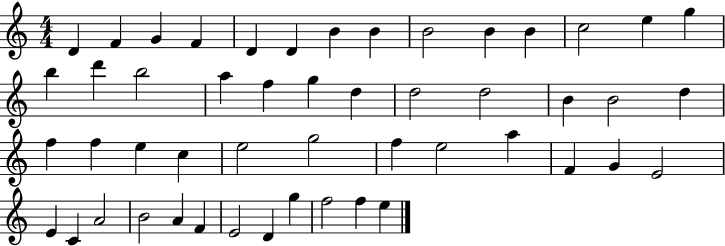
D4/q F4/q G4/q F4/q D4/q D4/q B4/q B4/q B4/h B4/q B4/q C5/h E5/q G5/q B5/q D6/q B5/h A5/q F5/q G5/q D5/q D5/h D5/h B4/q B4/h D5/q F5/q F5/q E5/q C5/q E5/h G5/h F5/q E5/h A5/q F4/q G4/q E4/h E4/q C4/q A4/h B4/h A4/q F4/q E4/h D4/q G5/q F5/h F5/q E5/q